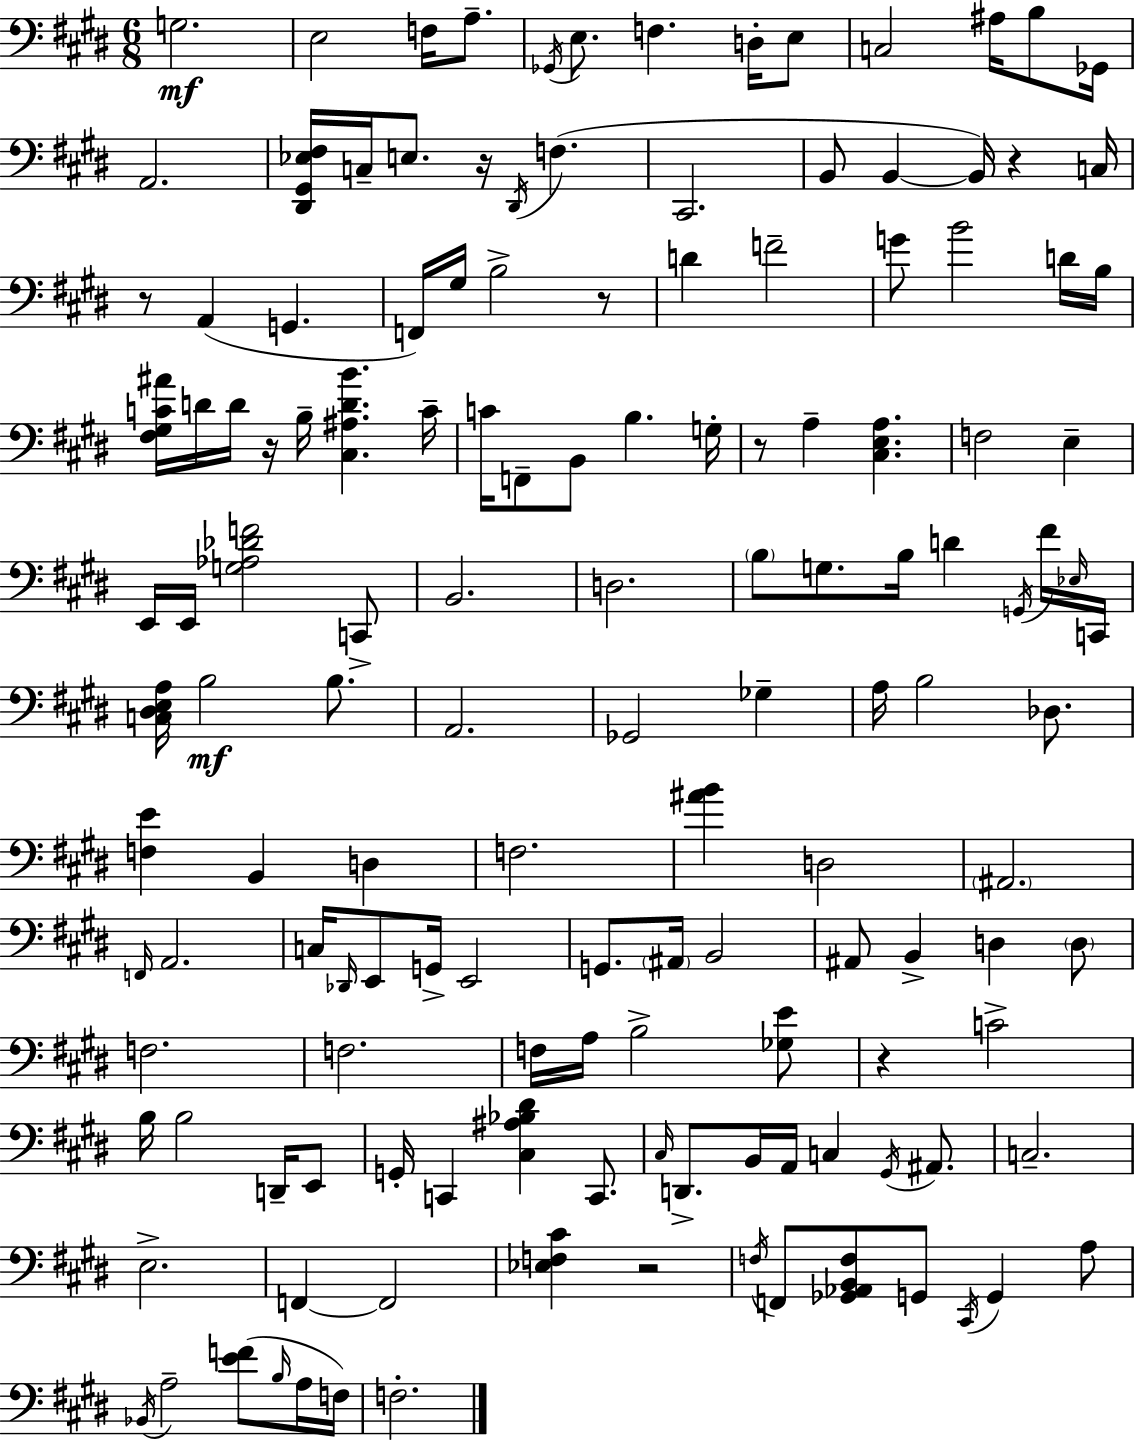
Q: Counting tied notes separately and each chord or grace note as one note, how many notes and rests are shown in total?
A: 143